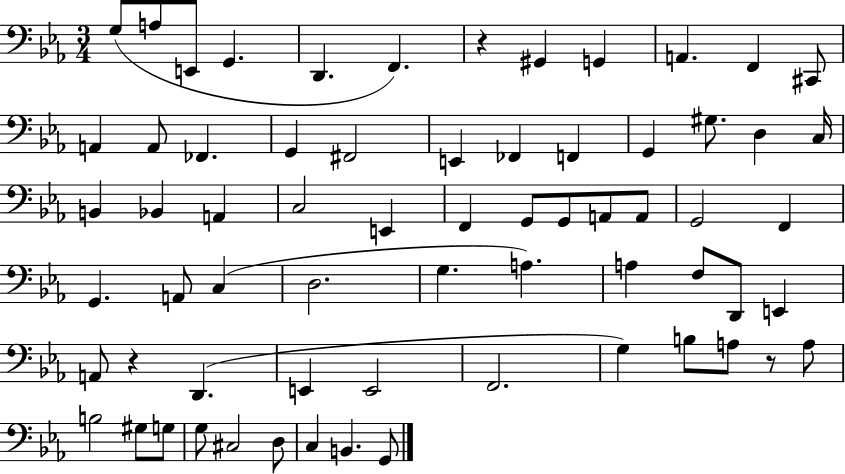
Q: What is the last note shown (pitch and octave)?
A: G2